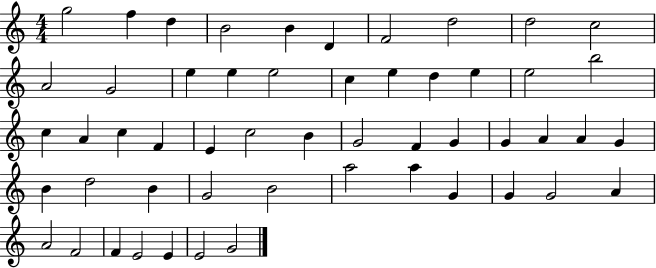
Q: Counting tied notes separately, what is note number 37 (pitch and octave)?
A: D5